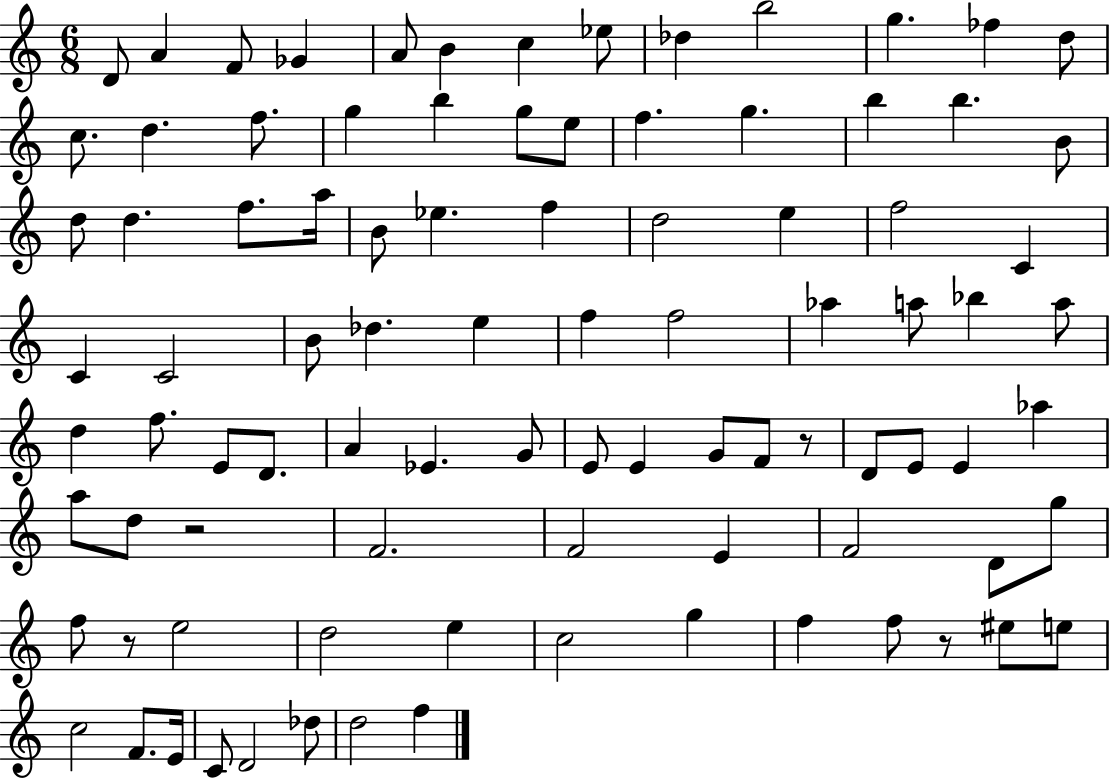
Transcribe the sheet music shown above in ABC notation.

X:1
T:
M:6/8
L:1/8
K:C
D A2 F _G2 | A B2 c2 _e | _d2 b4 | g3 _f2 d |
c3/2 d3 f3/2 | g2 b2 g e | f3 g3 | b2 b3 B |
d d3 f3/2 a/2 | B _e3 f2 | d4 e2 | f4 C2 |
C2 C4 | B _d3 e2 | f2 f4 | _a2 =a _b2 =a |
d2 f3/2 E D3/2 | A2 _E3 G | E E2 G F z | D E E2 _a2 |
a d z4 | F6 | F4 E2 | F4 D g |
f z e4 | d4 e2 | c4 g2 | f2 f z ^e =e |
c4 F3/2 E/2 | C D4 _d | d4 f2 |]